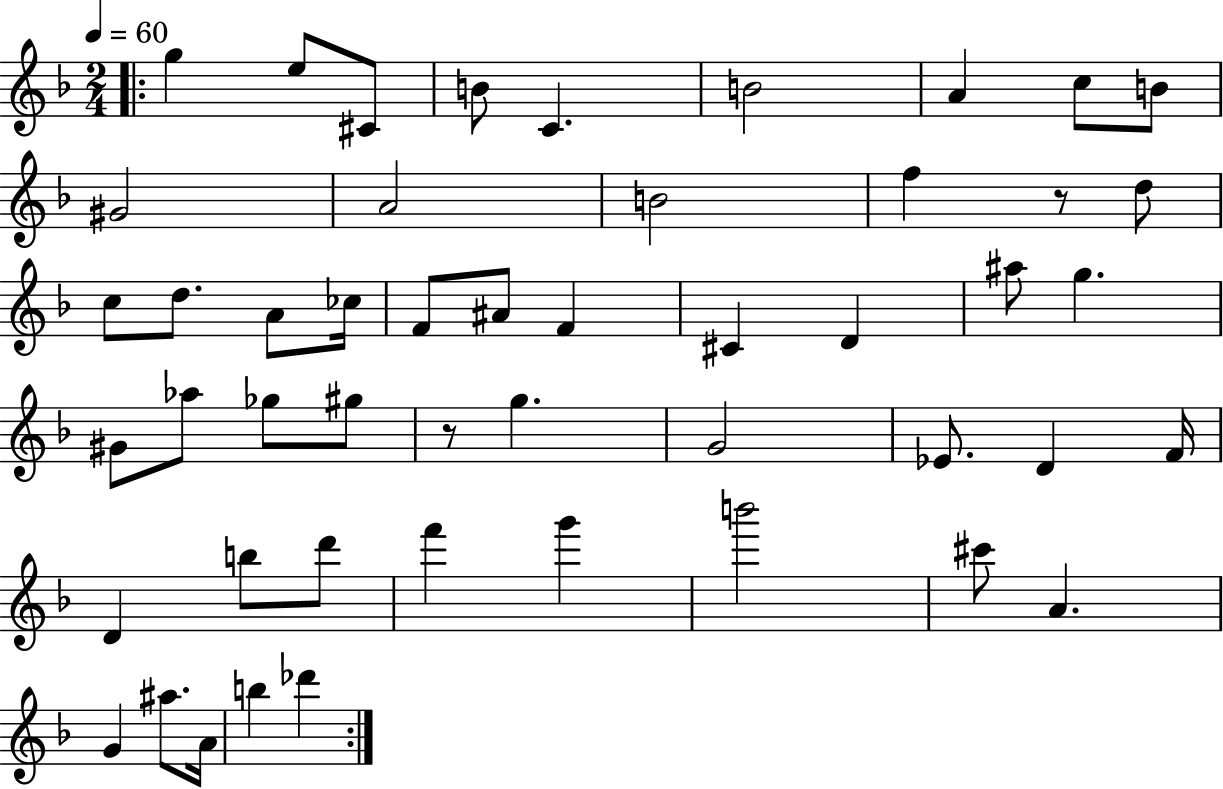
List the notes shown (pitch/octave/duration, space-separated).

G5/q E5/e C#4/e B4/e C4/q. B4/h A4/q C5/e B4/e G#4/h A4/h B4/h F5/q R/e D5/e C5/e D5/e. A4/e Cb5/s F4/e A#4/e F4/q C#4/q D4/q A#5/e G5/q. G#4/e Ab5/e Gb5/e G#5/e R/e G5/q. G4/h Eb4/e. D4/q F4/s D4/q B5/e D6/e F6/q G6/q B6/h C#6/e A4/q. G4/q A#5/e. A4/s B5/q Db6/q